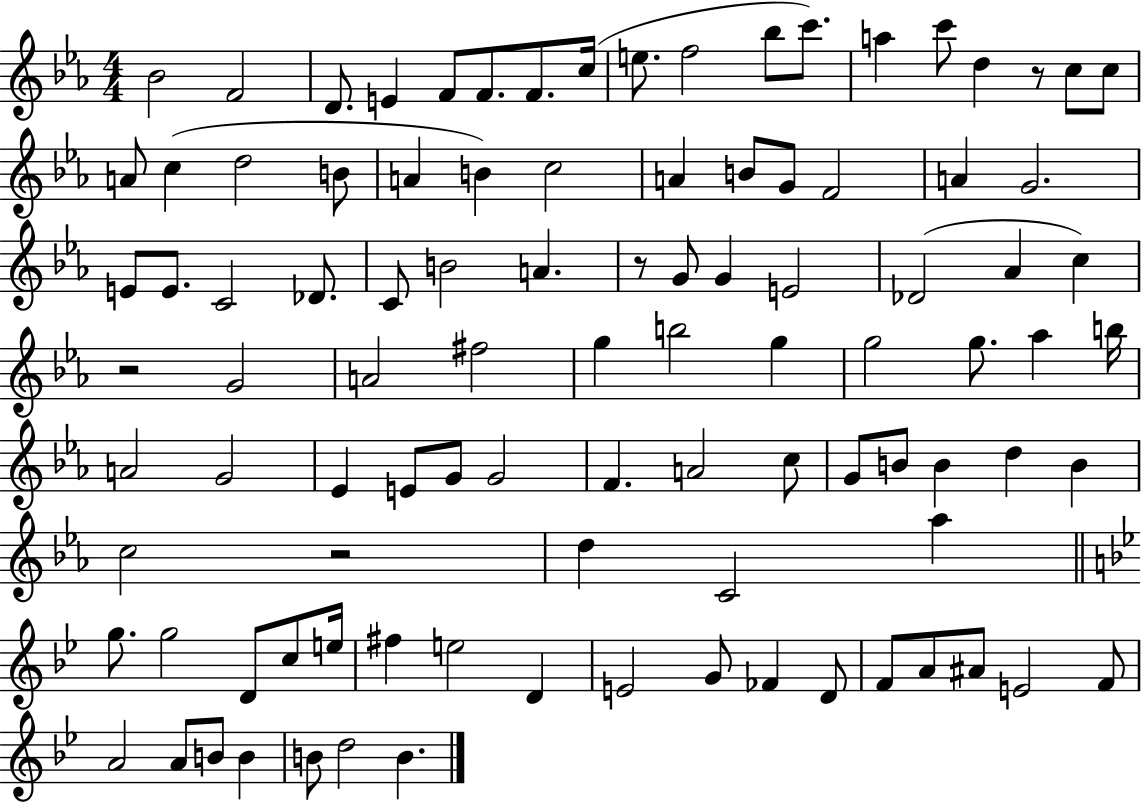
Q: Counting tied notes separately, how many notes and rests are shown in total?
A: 99